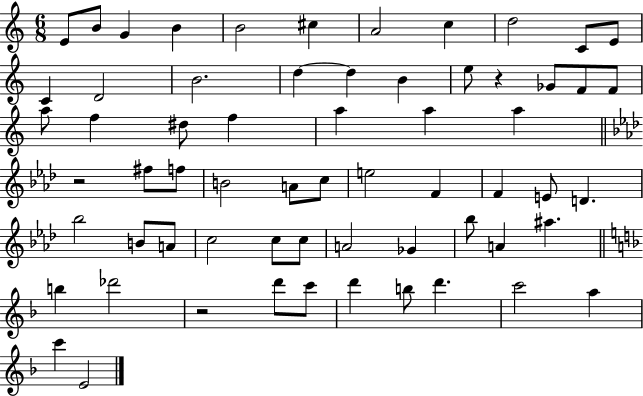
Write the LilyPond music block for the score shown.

{
  \clef treble
  \numericTimeSignature
  \time 6/8
  \key c \major
  e'8 b'8 g'4 b'4 | b'2 cis''4 | a'2 c''4 | d''2 c'8 e'8 | \break c'4 d'2 | b'2. | d''4~ d''4 b'4 | e''8 r4 ges'8 f'8 f'8 | \break a''8 f''4 dis''8 f''4 | a''4 a''4 a''4 | \bar "||" \break \key aes \major r2 fis''8 f''8 | b'2 a'8 c''8 | e''2 f'4 | f'4 e'8 d'4. | \break bes''2 b'8 a'8 | c''2 c''8 c''8 | a'2 ges'4 | bes''8 a'4 ais''4. | \break \bar "||" \break \key d \minor b''4 des'''2 | r2 d'''8 c'''8 | d'''4 b''8 d'''4. | c'''2 a''4 | \break c'''4 e'2 | \bar "|."
}